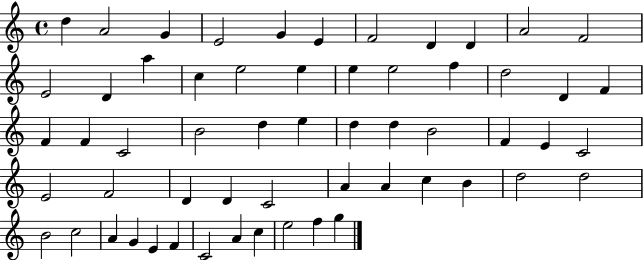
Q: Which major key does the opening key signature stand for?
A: C major